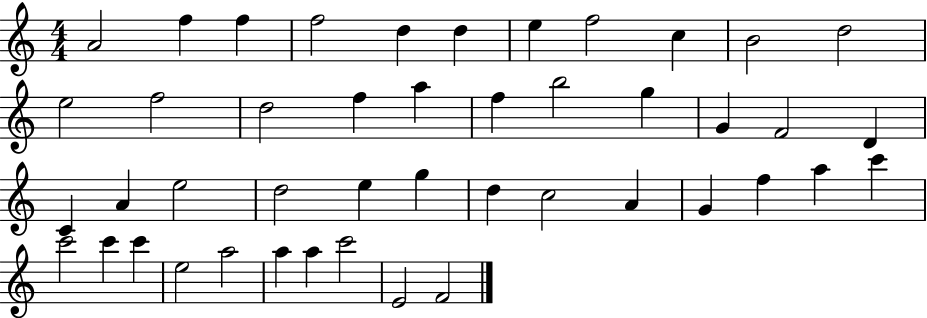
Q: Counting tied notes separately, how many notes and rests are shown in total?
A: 45